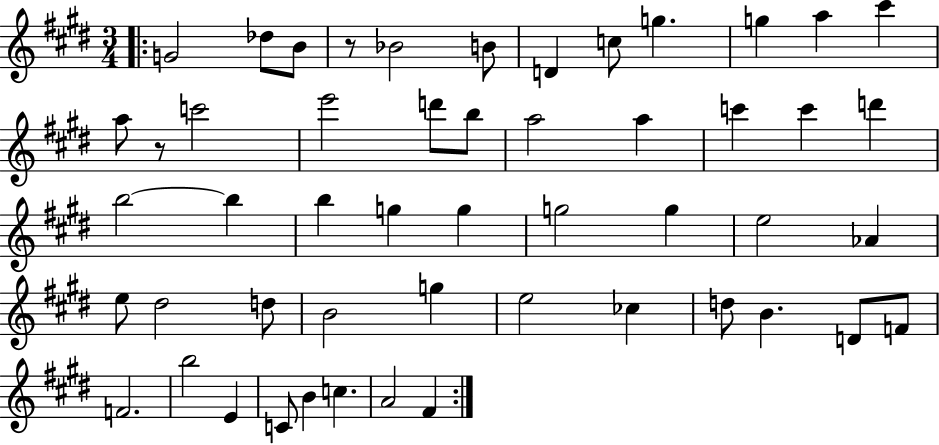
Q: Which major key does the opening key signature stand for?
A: E major